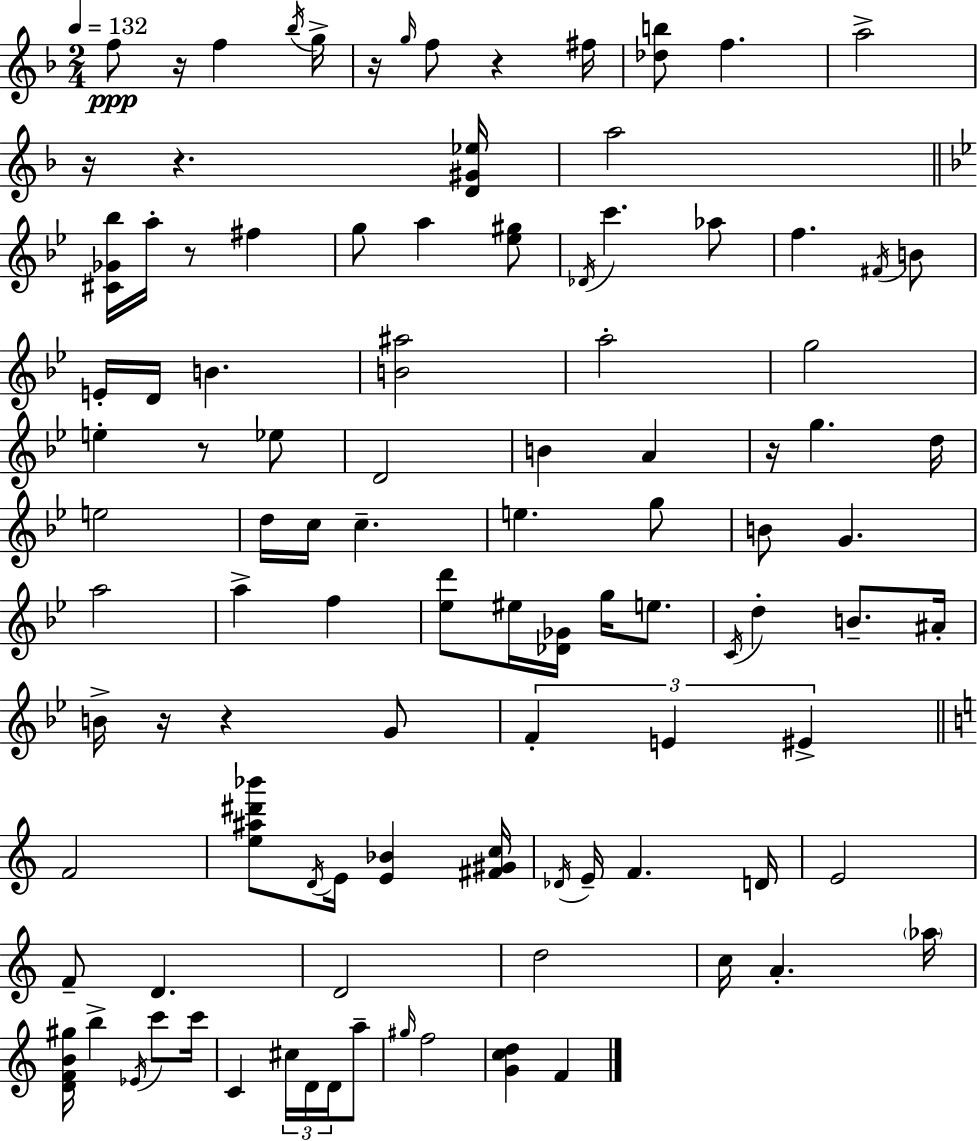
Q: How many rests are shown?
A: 10